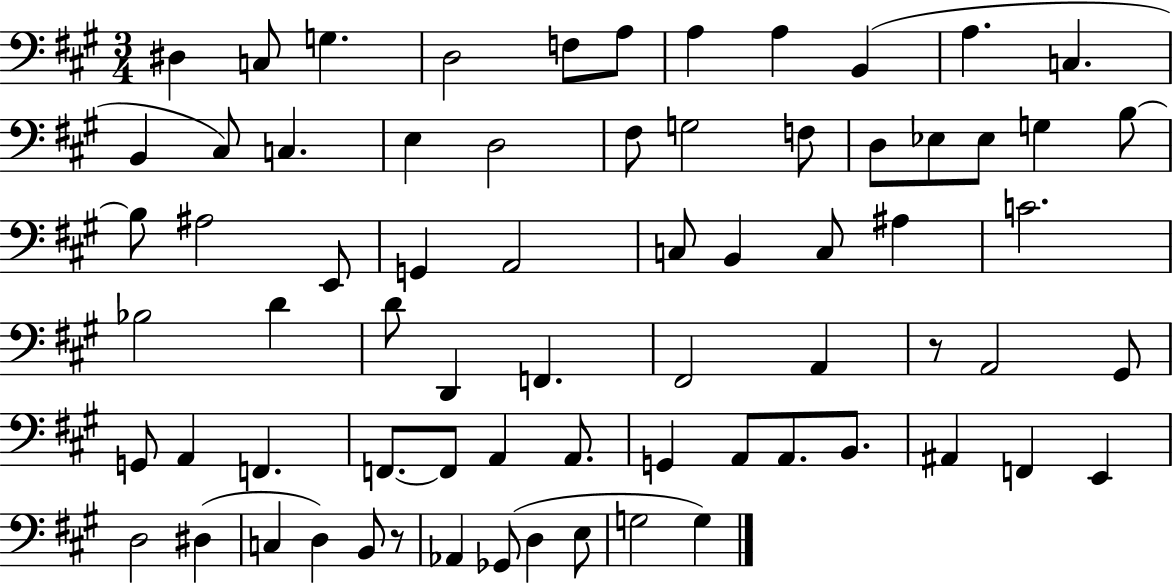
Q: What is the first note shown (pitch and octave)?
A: D#3